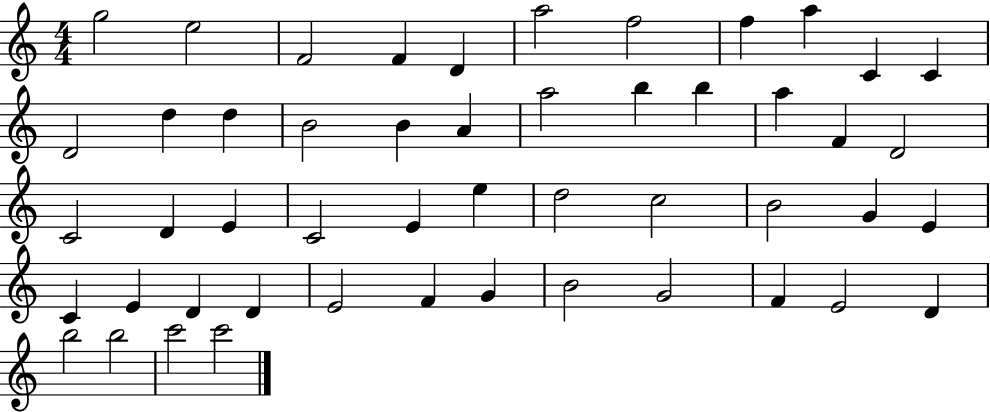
{
  \clef treble
  \numericTimeSignature
  \time 4/4
  \key c \major
  g''2 e''2 | f'2 f'4 d'4 | a''2 f''2 | f''4 a''4 c'4 c'4 | \break d'2 d''4 d''4 | b'2 b'4 a'4 | a''2 b''4 b''4 | a''4 f'4 d'2 | \break c'2 d'4 e'4 | c'2 e'4 e''4 | d''2 c''2 | b'2 g'4 e'4 | \break c'4 e'4 d'4 d'4 | e'2 f'4 g'4 | b'2 g'2 | f'4 e'2 d'4 | \break b''2 b''2 | c'''2 c'''2 | \bar "|."
}